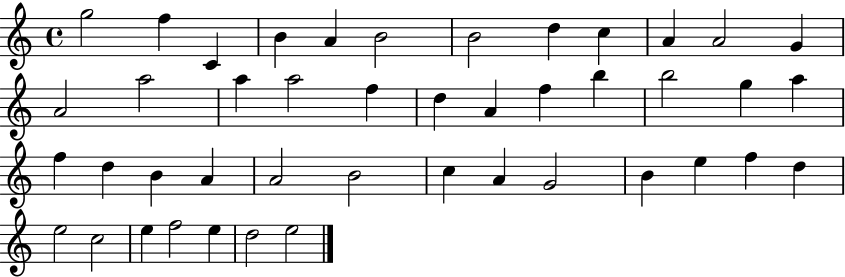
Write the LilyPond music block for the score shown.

{
  \clef treble
  \time 4/4
  \defaultTimeSignature
  \key c \major
  g''2 f''4 c'4 | b'4 a'4 b'2 | b'2 d''4 c''4 | a'4 a'2 g'4 | \break a'2 a''2 | a''4 a''2 f''4 | d''4 a'4 f''4 b''4 | b''2 g''4 a''4 | \break f''4 d''4 b'4 a'4 | a'2 b'2 | c''4 a'4 g'2 | b'4 e''4 f''4 d''4 | \break e''2 c''2 | e''4 f''2 e''4 | d''2 e''2 | \bar "|."
}